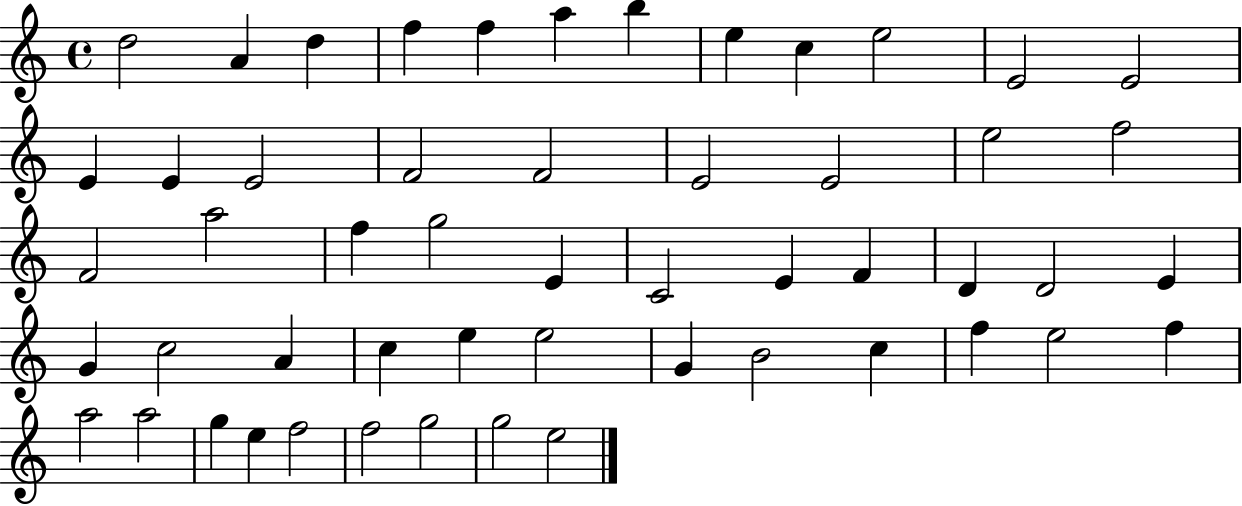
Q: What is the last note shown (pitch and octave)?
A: E5